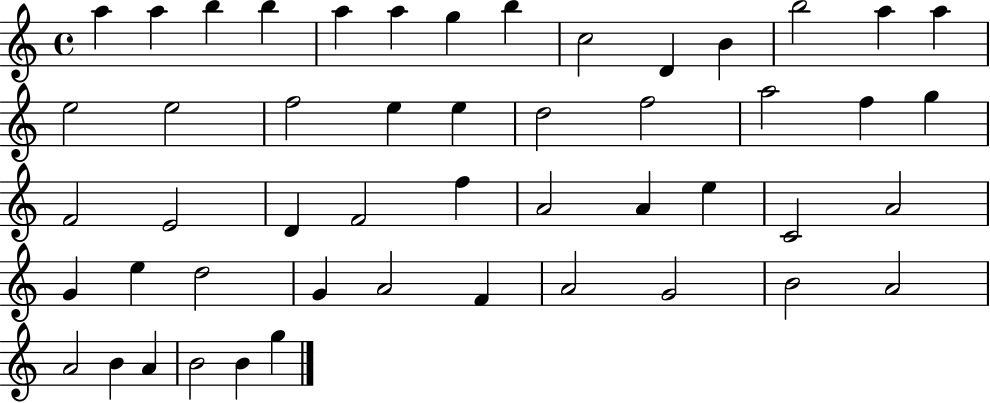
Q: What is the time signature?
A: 4/4